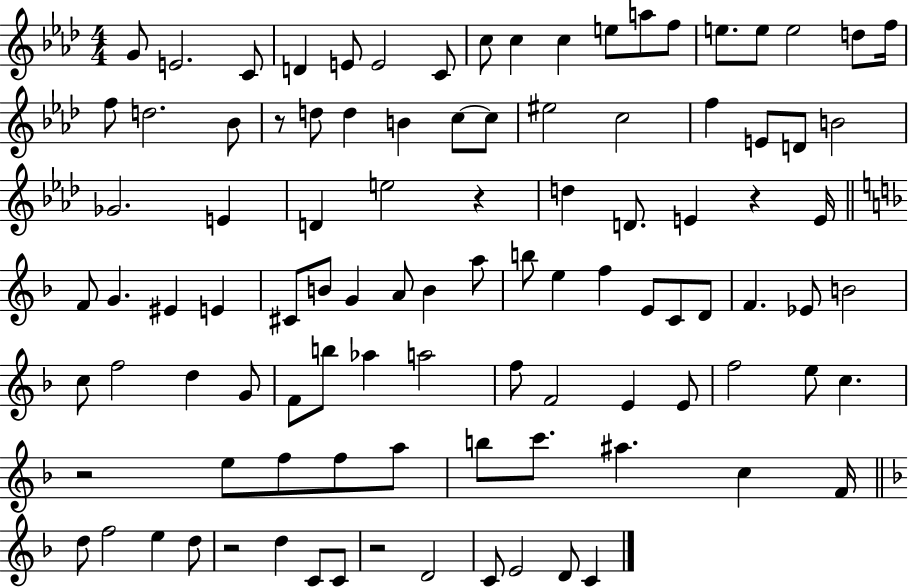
X:1
T:
M:4/4
L:1/8
K:Ab
G =E6 C | =D2 =E =E4 C | c c2 c2 =e =a f | =e3/2 =e =e4 =d f/2 |
f =d6 B | z =d =d2 =B2 c- c | ^e4 c4 | f2 =E =D =B4 |
_G6 =E2 | =D2 =e4 z2 | =d2 =D3/2 =E2 z2 =E/2 ||
K:F
F G3 ^E2 =E2 | ^C =B G2 A =B2 a | =b e2 f2 E C D | F3 _E =B4 |
c f4 d2 G | F =b _a2 =a4 | f F4 E2 E | f4 e c3 |
z4 e f f a | =b c'3/2 ^a3 c2 F/2 ||
K:F
d f4 e2 d | z4 d2 C C | z4 D4 | C E4 D C2 |]